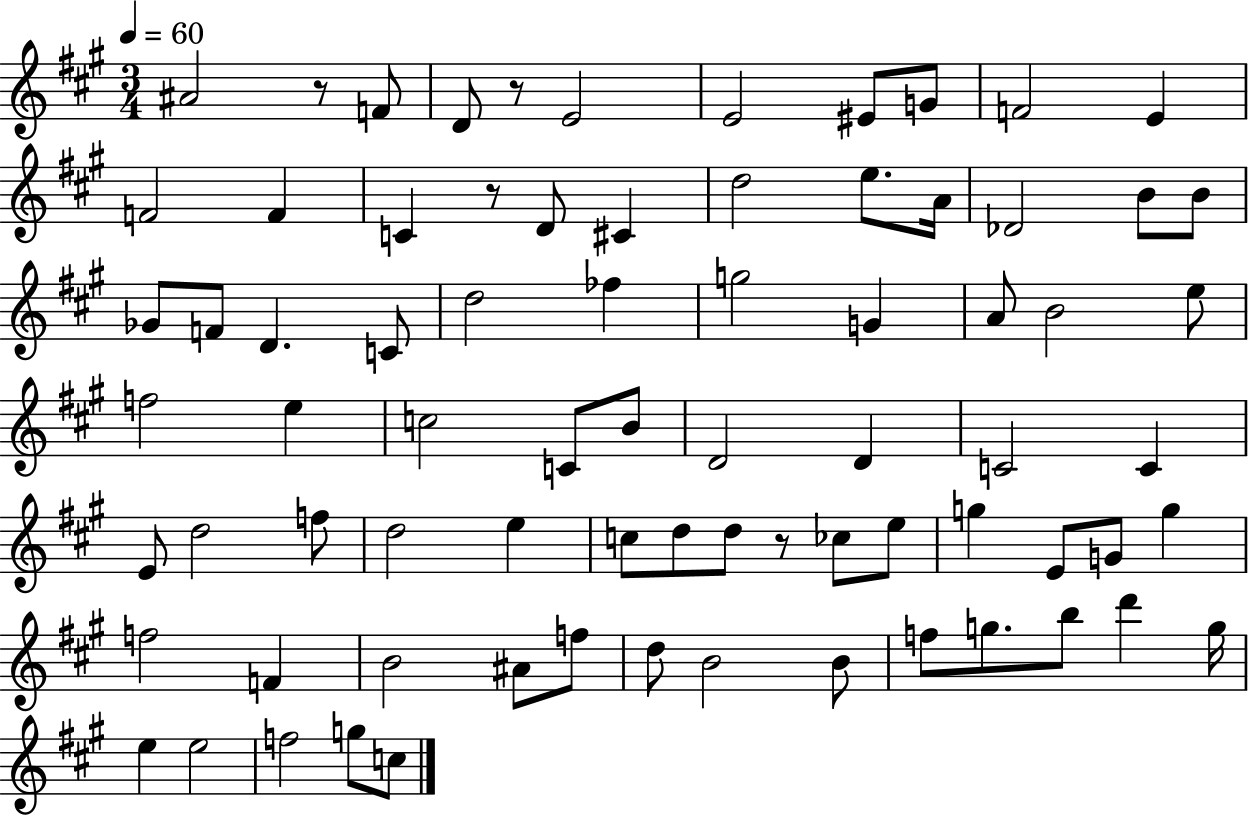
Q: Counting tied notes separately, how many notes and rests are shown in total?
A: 76